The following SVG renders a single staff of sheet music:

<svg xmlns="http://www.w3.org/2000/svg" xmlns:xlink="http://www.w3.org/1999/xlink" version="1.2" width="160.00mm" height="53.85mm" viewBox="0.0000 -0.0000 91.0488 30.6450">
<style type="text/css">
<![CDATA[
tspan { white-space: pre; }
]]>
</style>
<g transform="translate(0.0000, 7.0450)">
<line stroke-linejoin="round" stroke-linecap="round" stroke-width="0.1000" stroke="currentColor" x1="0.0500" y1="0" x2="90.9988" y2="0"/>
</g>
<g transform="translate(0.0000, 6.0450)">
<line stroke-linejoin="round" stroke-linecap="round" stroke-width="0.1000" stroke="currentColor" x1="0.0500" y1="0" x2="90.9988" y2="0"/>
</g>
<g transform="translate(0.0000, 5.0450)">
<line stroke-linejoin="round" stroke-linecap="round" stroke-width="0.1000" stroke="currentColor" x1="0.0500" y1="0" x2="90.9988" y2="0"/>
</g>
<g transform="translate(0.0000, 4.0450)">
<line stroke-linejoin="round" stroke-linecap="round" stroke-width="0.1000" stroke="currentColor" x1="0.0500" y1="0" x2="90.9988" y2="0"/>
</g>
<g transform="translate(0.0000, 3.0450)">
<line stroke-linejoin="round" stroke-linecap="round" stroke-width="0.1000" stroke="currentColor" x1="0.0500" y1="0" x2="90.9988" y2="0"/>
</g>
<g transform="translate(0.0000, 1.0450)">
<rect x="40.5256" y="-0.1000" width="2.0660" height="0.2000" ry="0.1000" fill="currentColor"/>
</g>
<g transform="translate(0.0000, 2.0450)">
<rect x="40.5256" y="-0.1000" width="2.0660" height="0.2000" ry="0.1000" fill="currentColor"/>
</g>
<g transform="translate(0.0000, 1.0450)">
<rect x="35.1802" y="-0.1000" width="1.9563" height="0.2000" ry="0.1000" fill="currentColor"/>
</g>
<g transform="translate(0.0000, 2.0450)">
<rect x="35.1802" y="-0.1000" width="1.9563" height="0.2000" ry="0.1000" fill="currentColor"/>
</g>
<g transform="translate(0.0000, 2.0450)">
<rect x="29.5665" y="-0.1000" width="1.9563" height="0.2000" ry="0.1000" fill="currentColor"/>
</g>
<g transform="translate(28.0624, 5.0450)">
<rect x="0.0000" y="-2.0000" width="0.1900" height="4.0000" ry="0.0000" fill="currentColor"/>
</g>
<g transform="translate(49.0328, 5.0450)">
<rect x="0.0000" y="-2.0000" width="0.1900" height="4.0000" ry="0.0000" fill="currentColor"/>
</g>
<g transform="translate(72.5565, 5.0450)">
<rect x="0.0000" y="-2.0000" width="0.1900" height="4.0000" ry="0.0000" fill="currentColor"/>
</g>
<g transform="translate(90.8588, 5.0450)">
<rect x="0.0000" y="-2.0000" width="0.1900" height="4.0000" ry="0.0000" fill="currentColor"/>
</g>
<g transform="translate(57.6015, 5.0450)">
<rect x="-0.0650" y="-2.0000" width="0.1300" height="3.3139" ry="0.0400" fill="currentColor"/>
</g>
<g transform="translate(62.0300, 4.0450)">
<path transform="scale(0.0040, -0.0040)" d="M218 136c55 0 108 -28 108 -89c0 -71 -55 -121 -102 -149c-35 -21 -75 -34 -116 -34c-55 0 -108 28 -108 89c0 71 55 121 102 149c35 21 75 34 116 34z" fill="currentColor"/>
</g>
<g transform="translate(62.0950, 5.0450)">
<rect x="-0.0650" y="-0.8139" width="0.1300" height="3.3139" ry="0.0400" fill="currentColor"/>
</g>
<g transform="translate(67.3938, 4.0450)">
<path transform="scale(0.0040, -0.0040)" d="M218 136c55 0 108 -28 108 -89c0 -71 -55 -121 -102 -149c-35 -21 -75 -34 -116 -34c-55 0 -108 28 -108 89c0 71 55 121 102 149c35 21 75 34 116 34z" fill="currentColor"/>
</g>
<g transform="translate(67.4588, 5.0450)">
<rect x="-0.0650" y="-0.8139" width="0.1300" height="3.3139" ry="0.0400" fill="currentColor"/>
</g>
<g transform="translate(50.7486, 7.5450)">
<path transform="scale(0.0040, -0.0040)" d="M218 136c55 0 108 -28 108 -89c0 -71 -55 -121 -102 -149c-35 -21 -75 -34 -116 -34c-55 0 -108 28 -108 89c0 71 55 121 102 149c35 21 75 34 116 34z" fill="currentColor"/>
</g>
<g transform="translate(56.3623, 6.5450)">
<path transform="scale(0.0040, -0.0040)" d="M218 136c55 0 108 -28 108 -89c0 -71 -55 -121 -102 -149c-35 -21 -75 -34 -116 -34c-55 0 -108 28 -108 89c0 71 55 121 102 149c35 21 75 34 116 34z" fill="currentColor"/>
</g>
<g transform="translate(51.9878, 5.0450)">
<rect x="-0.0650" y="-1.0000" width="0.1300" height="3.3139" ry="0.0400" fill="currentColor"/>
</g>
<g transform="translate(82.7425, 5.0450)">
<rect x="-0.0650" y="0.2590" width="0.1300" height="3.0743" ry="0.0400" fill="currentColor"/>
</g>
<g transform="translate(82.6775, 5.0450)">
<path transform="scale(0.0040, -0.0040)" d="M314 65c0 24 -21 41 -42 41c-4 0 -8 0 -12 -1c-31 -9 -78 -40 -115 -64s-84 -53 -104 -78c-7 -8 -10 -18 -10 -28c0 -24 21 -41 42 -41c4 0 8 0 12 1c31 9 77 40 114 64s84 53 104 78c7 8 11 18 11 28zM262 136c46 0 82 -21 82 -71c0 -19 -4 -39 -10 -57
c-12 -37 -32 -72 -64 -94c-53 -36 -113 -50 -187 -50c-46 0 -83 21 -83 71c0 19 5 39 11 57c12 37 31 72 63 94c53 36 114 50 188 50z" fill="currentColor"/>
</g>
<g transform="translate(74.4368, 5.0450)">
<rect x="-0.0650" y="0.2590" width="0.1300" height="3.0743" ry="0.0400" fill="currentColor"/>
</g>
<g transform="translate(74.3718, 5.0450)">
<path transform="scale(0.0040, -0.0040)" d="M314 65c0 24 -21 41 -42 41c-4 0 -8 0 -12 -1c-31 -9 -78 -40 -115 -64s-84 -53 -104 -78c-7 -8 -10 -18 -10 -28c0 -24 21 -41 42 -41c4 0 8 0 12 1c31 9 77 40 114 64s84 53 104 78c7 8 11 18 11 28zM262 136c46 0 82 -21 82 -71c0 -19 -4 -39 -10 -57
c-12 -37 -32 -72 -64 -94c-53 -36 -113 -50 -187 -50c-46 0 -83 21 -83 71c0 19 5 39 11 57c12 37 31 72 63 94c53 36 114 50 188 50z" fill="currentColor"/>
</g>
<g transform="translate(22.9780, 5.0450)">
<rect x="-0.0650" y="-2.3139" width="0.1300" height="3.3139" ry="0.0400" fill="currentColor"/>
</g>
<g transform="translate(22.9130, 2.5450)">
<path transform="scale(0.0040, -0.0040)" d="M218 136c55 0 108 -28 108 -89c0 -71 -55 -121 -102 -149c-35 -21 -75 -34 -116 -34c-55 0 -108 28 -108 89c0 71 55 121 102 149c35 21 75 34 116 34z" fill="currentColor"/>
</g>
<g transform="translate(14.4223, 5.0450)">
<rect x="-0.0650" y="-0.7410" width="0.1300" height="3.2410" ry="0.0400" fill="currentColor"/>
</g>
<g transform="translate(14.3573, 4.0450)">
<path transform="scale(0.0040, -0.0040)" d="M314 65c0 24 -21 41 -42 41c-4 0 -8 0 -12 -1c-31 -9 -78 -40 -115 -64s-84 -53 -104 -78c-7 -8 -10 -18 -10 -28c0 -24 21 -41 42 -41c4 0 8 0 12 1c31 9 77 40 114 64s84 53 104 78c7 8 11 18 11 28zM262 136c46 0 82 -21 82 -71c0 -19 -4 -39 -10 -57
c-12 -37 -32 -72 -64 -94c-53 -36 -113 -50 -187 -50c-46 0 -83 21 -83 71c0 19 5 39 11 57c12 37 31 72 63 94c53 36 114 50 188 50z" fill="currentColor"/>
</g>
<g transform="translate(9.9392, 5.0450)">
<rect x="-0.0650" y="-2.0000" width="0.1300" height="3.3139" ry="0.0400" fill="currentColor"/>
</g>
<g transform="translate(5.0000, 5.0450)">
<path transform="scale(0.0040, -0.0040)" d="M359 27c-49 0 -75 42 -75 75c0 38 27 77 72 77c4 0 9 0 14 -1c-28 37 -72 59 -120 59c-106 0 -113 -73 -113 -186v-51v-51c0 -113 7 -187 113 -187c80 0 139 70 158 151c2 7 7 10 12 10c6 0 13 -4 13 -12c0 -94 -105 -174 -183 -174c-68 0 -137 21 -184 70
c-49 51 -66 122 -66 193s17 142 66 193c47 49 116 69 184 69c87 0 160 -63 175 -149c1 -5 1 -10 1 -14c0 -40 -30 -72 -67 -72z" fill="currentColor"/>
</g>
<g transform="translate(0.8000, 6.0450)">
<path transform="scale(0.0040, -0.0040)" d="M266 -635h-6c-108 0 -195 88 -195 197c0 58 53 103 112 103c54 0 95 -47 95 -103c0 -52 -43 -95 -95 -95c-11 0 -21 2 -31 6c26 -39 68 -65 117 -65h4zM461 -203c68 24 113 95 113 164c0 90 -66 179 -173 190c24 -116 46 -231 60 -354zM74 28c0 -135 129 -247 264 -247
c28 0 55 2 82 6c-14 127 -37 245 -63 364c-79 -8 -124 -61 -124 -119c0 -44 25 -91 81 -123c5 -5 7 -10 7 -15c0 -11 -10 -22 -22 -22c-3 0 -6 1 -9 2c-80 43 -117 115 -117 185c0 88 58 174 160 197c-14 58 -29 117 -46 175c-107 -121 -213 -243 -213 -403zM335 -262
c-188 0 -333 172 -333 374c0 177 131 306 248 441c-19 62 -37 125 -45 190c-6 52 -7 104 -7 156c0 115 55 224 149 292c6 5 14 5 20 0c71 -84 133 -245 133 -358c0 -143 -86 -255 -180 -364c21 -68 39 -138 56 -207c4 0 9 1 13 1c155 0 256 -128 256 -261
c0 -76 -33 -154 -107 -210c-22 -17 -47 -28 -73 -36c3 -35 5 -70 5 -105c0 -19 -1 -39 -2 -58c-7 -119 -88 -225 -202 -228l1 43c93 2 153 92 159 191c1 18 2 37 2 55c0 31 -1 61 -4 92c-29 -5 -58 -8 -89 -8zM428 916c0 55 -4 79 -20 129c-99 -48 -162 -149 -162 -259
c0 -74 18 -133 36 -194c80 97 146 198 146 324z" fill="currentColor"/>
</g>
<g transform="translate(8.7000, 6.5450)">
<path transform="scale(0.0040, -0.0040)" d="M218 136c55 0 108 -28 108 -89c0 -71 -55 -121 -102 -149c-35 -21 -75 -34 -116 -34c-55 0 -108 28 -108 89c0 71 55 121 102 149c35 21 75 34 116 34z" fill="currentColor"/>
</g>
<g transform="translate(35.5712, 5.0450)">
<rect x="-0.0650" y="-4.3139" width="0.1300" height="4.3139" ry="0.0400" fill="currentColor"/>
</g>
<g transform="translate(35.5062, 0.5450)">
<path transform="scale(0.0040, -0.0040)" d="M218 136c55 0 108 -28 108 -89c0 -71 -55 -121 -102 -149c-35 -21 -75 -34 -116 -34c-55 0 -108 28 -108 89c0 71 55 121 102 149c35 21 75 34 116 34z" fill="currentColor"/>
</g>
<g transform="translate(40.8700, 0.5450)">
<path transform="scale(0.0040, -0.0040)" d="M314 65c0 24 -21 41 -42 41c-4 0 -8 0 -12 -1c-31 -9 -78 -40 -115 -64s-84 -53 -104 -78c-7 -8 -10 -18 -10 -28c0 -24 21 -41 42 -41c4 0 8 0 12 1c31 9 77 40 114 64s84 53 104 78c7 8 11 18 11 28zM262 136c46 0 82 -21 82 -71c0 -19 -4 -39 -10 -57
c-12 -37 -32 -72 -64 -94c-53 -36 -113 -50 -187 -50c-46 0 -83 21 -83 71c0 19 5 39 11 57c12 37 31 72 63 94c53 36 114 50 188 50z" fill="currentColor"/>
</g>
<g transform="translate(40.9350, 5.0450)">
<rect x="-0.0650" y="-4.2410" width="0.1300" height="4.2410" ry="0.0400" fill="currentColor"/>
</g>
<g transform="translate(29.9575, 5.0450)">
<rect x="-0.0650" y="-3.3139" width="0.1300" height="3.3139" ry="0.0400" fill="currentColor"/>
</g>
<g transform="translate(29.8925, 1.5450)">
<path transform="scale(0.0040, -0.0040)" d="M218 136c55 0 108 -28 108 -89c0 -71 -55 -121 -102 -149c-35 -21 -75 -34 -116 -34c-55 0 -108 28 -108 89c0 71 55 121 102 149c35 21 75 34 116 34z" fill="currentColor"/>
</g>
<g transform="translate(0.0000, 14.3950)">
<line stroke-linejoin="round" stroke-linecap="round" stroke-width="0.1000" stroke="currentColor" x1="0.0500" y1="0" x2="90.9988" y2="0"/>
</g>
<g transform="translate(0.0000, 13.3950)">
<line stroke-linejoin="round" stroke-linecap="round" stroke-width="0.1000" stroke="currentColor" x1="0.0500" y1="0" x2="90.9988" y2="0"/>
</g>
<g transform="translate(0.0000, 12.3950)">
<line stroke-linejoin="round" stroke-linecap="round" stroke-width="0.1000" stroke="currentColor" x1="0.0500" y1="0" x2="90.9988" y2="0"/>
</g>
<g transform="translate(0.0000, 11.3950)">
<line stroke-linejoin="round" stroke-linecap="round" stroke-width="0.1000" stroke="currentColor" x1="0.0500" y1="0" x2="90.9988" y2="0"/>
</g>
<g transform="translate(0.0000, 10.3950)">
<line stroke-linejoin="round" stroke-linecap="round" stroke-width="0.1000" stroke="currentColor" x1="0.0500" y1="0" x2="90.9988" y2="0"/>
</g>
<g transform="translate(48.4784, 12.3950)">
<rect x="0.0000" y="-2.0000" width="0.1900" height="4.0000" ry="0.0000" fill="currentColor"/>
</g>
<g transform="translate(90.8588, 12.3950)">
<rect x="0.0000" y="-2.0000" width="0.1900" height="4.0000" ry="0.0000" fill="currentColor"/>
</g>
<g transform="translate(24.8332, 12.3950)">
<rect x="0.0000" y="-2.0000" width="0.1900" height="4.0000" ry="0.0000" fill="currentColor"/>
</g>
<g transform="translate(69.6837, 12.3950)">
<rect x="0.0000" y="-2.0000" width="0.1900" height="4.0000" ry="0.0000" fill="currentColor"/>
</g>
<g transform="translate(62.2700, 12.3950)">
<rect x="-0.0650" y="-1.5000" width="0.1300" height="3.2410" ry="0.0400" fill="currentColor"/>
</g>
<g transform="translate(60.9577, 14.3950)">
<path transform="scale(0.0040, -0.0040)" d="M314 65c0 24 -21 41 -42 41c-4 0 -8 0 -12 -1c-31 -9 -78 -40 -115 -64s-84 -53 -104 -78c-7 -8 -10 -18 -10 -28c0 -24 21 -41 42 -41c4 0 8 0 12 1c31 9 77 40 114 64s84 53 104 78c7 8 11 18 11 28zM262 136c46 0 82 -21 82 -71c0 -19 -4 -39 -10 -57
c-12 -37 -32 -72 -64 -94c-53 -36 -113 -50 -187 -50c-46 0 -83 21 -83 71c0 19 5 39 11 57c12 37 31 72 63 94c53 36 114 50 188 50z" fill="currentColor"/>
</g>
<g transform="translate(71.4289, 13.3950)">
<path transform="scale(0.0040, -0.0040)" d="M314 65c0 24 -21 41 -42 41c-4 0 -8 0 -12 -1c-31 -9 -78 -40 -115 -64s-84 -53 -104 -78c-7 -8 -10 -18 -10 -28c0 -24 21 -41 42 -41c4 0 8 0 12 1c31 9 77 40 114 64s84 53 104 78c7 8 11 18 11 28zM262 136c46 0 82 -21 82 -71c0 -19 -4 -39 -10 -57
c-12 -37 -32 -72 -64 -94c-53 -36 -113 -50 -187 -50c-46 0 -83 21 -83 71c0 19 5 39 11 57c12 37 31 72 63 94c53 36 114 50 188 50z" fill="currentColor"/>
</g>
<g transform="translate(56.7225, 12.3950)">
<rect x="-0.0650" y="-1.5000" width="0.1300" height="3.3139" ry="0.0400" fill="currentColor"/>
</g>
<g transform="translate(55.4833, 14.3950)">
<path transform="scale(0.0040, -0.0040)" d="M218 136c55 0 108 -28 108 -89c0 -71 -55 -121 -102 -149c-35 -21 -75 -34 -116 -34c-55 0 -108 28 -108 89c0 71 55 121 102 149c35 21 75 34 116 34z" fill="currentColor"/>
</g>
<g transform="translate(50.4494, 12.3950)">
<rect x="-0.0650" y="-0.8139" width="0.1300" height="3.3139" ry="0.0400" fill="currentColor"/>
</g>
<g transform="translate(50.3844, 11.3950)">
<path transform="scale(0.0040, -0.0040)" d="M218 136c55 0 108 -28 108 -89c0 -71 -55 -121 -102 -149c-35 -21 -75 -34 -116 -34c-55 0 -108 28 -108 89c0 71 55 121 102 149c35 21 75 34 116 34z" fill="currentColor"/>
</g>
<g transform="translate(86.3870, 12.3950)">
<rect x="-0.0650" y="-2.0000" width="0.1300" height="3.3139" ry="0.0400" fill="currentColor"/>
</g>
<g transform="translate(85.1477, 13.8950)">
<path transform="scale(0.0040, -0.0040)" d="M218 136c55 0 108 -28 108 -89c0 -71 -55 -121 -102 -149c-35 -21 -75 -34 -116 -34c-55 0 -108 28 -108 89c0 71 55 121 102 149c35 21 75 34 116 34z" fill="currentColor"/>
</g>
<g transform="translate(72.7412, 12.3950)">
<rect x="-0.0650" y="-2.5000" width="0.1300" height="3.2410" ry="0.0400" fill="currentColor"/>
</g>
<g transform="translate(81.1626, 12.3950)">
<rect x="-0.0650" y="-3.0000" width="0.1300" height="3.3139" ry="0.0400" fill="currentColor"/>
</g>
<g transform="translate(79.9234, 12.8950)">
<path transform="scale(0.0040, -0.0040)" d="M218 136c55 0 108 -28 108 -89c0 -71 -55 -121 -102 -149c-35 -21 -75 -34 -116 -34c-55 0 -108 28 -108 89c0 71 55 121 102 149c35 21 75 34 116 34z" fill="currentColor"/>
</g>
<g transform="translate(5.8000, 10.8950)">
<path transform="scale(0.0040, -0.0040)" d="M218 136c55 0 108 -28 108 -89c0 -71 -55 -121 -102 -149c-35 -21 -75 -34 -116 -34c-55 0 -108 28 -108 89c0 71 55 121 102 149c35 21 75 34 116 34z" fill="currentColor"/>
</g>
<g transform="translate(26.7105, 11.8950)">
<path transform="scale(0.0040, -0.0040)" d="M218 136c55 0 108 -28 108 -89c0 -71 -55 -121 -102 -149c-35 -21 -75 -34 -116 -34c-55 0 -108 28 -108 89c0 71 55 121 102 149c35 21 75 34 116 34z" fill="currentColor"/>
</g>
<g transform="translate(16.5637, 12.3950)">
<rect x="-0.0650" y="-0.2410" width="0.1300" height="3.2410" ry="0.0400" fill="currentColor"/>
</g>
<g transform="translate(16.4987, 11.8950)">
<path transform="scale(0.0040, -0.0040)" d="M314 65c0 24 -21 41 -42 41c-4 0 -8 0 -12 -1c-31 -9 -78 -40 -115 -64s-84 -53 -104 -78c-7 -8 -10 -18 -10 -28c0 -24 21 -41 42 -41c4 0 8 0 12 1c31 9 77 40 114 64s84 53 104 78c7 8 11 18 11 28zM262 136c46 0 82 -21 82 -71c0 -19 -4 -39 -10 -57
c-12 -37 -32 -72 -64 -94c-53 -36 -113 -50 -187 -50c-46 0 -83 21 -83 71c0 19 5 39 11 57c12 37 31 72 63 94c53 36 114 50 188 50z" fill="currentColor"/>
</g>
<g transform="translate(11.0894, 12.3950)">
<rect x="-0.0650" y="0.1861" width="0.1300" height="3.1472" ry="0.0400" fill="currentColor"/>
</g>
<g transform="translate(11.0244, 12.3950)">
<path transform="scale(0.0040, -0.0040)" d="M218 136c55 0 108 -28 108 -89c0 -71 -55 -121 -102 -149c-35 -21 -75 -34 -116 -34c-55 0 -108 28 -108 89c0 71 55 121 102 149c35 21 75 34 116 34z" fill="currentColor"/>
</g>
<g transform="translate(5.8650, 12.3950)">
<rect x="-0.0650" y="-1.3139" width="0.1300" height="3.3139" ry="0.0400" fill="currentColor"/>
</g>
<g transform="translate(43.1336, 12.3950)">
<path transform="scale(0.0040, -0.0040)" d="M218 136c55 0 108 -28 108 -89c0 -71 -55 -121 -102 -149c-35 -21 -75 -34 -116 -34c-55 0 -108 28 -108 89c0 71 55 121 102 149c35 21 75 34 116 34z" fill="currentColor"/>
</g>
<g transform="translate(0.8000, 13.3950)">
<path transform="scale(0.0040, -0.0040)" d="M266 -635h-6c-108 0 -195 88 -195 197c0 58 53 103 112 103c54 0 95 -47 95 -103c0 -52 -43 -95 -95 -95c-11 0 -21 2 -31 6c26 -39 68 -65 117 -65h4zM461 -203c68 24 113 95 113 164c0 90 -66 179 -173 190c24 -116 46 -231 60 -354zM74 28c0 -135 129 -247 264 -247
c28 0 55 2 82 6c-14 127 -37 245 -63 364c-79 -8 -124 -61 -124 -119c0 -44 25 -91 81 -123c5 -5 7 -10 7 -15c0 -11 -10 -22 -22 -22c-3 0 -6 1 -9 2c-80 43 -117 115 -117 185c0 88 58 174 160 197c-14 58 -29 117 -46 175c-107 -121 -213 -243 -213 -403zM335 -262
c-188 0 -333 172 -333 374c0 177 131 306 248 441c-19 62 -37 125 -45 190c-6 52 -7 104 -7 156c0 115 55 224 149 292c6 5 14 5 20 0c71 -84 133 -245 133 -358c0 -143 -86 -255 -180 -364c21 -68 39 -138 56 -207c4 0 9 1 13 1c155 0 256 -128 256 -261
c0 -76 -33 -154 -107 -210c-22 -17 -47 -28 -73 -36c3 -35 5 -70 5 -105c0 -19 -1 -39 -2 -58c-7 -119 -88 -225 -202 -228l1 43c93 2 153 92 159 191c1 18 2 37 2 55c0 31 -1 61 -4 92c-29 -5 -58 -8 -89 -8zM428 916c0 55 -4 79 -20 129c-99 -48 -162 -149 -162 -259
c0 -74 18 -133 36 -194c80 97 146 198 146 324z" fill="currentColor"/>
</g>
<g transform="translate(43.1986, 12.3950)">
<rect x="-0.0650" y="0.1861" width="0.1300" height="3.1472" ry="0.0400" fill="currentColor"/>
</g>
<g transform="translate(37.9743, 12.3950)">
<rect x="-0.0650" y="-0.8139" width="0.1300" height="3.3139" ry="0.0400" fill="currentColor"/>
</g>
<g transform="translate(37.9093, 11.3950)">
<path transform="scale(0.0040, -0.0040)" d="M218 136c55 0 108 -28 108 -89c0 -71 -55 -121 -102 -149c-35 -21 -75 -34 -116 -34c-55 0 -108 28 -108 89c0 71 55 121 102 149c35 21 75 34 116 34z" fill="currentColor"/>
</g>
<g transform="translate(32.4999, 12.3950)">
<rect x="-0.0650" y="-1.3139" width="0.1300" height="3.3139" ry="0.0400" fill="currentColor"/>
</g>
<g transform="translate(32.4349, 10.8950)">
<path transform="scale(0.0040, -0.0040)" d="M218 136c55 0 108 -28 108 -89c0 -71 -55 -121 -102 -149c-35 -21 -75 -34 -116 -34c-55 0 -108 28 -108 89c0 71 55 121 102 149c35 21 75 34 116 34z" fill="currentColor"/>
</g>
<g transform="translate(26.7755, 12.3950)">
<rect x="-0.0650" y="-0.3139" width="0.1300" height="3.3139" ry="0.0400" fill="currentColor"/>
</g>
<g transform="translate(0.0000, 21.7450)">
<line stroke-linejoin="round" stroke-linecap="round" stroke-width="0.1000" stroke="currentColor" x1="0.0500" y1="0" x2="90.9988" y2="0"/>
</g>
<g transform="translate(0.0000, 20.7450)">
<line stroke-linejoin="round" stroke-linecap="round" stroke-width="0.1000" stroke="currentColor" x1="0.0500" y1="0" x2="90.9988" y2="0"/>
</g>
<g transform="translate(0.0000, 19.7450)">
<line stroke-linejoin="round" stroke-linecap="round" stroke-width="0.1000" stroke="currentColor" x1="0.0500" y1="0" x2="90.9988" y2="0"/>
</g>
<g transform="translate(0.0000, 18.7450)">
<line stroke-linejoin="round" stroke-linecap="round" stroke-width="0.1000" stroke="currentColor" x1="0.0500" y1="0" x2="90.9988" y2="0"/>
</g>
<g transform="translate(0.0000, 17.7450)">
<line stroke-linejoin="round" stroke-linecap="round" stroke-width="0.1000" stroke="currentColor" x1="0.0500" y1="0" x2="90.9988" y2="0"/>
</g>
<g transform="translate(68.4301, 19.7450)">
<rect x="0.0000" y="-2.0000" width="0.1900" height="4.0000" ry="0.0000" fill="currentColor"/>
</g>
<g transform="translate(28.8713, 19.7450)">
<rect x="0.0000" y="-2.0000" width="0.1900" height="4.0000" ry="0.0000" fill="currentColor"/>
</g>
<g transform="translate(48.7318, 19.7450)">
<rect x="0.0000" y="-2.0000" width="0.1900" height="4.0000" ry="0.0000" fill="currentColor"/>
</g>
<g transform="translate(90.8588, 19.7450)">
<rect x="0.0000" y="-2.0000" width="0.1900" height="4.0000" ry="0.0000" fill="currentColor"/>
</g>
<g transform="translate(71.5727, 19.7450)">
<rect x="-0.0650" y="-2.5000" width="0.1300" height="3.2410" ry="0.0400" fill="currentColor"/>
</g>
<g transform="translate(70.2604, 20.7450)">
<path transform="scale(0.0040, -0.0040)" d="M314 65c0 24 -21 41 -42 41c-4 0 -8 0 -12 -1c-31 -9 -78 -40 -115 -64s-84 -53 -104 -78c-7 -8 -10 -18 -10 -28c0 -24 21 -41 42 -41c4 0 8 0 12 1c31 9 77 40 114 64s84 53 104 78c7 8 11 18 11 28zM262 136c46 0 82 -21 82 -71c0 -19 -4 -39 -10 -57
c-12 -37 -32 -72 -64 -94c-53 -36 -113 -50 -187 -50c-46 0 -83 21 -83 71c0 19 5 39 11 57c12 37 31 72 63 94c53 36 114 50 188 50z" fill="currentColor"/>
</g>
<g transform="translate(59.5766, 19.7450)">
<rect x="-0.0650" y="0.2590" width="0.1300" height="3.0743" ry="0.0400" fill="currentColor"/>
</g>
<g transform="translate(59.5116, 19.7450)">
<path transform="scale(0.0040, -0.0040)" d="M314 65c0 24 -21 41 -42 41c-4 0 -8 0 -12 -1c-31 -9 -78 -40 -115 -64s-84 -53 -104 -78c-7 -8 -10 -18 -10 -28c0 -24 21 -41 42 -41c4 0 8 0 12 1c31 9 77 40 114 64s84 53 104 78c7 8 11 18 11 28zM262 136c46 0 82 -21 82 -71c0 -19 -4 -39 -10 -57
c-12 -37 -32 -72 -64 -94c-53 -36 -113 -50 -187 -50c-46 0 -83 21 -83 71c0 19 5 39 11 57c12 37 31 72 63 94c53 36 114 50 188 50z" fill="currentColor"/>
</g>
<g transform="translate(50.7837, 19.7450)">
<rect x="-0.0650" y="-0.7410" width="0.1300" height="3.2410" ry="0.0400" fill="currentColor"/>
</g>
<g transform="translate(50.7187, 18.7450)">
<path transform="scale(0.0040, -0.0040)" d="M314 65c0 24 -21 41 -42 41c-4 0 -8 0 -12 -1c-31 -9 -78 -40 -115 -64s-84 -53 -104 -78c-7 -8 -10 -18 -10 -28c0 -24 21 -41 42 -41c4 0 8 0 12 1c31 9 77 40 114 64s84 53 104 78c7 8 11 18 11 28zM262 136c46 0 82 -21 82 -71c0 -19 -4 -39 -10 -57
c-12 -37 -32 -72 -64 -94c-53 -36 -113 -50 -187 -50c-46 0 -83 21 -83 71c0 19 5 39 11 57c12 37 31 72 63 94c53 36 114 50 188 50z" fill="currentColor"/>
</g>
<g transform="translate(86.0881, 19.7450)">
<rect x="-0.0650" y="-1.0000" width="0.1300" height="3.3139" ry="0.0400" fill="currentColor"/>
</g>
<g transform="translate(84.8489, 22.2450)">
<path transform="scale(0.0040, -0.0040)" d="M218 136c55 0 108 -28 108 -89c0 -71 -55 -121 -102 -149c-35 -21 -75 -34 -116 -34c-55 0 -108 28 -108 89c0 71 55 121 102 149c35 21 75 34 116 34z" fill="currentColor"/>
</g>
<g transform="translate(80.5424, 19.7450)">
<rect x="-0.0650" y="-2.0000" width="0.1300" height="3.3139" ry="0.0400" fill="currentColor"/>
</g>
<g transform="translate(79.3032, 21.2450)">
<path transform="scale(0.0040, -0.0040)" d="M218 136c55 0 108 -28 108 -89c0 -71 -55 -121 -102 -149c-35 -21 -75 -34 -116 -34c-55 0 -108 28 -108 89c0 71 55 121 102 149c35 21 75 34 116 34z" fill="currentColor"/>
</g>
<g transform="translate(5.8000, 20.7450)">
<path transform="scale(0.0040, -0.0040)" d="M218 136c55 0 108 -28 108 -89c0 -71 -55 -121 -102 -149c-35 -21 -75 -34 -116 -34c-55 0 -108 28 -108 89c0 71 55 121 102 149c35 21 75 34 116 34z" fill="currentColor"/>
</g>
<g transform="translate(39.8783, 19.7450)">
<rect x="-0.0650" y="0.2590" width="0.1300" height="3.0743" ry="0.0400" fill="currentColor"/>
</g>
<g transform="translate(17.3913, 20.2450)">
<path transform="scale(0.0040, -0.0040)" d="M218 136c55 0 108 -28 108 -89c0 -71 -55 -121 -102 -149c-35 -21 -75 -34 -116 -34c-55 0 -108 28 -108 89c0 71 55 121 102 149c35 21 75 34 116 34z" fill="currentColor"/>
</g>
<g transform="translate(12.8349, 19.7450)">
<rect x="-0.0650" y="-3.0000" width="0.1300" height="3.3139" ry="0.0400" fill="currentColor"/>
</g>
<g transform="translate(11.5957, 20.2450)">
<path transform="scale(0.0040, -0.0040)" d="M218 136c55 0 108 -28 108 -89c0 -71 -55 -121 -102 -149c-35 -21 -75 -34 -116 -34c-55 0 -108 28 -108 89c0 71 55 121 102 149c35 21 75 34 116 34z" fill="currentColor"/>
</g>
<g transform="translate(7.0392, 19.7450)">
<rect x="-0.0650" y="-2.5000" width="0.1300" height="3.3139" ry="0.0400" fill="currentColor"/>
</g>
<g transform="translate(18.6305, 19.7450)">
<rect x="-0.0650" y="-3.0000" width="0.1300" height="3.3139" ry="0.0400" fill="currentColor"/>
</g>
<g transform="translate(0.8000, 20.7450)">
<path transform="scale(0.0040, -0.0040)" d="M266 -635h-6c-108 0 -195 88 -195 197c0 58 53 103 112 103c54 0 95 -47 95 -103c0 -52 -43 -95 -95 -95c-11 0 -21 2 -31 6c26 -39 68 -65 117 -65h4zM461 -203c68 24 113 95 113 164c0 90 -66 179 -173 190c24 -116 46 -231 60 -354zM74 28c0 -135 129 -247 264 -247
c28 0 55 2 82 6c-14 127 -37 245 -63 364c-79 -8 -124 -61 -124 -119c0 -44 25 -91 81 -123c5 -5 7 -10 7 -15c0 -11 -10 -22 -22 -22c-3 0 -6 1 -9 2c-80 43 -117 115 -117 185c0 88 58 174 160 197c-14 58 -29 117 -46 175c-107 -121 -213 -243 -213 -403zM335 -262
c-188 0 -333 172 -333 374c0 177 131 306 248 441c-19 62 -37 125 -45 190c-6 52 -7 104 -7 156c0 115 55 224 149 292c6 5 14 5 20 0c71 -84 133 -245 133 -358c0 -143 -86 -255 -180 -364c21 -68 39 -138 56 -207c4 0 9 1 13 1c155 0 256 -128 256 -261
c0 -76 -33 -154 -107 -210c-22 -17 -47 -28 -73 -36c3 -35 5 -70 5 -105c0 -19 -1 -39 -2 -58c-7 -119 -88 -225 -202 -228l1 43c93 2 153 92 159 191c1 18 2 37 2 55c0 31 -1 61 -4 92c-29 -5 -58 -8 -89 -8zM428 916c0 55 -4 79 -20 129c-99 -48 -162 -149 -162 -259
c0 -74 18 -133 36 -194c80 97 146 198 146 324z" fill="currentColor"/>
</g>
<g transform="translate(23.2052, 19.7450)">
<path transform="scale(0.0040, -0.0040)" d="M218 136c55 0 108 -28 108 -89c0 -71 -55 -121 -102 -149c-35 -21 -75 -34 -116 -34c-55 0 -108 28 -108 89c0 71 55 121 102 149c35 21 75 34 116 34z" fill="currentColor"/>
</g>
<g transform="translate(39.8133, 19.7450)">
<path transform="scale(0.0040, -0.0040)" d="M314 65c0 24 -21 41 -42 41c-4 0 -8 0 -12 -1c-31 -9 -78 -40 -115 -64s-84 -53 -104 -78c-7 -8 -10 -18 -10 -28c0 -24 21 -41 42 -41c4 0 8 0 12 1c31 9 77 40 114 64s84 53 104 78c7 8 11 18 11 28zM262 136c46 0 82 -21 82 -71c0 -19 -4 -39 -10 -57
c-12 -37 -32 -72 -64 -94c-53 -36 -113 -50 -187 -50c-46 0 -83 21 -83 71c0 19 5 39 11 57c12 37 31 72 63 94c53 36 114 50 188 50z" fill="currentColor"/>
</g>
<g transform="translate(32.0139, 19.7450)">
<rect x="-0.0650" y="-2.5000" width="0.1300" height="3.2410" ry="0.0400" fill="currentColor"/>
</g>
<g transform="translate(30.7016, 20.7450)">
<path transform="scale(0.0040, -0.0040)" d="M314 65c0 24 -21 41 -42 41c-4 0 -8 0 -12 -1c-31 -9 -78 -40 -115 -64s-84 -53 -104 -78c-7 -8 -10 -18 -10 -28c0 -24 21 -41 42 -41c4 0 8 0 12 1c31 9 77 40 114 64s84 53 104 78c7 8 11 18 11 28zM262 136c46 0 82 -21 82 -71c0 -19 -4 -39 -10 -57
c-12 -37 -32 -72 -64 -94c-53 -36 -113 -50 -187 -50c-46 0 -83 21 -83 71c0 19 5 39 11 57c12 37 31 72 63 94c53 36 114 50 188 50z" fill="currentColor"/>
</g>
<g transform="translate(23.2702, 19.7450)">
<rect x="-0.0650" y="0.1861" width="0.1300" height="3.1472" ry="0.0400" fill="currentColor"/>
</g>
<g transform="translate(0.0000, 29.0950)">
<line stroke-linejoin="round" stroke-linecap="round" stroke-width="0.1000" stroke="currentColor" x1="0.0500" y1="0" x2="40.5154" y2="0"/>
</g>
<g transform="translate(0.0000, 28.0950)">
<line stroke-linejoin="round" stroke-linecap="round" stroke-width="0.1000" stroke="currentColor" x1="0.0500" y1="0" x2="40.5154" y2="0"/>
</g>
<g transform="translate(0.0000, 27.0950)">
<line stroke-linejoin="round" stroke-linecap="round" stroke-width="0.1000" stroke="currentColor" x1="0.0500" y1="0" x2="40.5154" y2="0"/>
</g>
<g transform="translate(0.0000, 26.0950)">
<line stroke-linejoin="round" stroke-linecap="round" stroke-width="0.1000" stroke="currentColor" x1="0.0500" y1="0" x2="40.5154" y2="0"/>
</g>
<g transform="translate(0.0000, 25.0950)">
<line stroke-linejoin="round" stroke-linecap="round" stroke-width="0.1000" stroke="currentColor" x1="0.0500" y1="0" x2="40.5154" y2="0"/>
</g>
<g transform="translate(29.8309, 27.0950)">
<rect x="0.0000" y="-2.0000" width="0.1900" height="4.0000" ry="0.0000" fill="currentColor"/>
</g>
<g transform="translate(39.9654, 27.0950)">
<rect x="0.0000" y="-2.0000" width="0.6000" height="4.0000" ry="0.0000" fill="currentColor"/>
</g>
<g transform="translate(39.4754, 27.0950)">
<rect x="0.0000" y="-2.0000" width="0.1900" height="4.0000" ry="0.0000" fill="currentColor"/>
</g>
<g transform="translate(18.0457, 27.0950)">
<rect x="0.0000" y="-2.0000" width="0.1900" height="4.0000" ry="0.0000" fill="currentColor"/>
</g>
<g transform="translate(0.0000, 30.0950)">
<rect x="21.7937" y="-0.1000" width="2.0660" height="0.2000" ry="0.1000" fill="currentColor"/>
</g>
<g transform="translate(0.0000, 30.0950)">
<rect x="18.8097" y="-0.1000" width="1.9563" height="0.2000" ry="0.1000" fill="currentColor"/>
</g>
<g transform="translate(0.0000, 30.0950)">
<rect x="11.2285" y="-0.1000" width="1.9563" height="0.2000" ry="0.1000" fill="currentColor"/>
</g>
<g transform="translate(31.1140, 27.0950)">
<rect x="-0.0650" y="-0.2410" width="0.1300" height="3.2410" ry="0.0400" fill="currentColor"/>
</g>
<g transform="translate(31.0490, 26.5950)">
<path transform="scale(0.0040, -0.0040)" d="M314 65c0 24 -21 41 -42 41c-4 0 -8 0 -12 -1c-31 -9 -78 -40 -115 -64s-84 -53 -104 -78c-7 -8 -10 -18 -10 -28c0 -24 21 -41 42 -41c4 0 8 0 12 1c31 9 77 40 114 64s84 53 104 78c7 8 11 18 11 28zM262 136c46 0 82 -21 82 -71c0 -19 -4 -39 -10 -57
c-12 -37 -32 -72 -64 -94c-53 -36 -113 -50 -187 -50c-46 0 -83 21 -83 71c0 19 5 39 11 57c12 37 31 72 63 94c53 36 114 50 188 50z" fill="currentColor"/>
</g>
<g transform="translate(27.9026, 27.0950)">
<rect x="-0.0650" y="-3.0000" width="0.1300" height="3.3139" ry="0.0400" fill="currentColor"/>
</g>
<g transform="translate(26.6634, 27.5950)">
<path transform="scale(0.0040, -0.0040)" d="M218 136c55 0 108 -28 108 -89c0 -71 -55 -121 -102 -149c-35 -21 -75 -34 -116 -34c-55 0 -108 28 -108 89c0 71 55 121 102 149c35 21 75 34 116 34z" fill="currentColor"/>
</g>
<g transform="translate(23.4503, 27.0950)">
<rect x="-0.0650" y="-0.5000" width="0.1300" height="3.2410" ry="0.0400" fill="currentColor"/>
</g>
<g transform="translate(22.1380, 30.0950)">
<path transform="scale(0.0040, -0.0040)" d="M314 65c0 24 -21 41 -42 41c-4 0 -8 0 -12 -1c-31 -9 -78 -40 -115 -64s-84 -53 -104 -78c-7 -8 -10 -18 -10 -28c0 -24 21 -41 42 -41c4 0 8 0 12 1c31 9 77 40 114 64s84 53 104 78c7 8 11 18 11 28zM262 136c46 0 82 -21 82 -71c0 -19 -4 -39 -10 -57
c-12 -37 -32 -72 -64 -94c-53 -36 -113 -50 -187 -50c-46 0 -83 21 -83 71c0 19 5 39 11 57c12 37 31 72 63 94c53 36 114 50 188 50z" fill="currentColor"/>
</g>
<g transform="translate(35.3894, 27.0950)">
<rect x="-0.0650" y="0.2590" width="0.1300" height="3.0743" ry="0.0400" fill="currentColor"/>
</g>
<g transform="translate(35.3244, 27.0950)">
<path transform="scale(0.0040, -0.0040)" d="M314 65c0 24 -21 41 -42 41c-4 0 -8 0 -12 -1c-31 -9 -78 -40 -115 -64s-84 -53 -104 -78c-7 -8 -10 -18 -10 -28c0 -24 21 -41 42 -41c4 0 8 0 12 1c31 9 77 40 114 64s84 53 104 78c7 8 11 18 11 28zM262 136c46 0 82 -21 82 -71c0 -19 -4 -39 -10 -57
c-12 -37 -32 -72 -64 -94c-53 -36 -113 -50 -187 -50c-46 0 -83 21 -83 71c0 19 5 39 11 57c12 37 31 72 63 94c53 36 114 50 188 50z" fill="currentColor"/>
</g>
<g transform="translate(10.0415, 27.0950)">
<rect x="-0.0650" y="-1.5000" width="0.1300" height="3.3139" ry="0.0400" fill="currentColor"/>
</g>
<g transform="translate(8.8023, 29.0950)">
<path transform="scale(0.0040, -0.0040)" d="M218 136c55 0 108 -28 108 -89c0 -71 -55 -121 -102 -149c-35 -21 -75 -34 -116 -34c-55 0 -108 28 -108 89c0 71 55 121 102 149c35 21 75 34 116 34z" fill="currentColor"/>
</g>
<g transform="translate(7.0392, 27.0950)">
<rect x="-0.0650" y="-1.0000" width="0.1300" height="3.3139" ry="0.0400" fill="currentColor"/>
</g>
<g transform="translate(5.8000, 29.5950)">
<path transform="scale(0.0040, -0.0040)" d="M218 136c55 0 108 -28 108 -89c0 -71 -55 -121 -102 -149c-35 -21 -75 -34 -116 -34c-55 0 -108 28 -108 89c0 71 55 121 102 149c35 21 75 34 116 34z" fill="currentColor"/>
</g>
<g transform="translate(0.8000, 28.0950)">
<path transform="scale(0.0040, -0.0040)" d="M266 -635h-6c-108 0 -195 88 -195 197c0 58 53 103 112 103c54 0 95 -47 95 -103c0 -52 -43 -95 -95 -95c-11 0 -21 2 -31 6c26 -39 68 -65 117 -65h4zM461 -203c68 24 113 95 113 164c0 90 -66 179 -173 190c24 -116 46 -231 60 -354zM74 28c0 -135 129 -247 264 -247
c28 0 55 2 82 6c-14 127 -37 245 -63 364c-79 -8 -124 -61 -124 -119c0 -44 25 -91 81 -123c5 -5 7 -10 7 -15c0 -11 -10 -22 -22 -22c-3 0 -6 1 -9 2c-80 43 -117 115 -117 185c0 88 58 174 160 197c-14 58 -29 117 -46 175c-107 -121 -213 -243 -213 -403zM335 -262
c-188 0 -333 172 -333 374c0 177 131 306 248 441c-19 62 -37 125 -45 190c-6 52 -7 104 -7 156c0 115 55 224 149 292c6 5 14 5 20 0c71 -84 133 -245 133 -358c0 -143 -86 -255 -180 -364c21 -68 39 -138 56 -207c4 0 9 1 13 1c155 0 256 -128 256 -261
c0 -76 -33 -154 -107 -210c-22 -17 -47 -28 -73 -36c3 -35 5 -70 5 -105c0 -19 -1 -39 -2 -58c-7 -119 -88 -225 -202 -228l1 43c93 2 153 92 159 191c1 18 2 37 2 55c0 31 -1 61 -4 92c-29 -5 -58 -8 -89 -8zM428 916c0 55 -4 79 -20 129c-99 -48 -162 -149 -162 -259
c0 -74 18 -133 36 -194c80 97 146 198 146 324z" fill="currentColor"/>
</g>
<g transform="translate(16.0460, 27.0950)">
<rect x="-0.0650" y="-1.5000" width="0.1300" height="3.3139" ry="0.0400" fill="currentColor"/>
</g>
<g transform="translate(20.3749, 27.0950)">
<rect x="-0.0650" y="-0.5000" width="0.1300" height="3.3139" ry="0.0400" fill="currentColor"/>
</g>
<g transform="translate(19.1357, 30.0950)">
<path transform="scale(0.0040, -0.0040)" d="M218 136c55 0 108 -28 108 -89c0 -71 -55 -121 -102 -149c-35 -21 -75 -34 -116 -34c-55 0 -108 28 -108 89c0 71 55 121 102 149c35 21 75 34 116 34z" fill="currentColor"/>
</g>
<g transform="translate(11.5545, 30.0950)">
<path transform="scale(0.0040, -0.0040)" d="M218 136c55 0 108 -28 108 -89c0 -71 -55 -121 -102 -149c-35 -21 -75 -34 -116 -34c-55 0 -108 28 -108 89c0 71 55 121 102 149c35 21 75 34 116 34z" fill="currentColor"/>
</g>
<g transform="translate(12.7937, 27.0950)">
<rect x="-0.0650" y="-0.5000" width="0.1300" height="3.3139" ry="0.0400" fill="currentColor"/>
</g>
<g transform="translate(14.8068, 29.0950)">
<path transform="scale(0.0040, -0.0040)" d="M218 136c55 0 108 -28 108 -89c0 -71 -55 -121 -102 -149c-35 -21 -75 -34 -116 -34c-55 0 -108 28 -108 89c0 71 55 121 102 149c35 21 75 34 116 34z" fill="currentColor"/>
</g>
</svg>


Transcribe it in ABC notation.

X:1
T:
M:C
L:1/8
K:C
F2 d4 g2 | b2 d'2 d'4 | D2 F2 d2 d2 | B4 B4 |
e2 B2 c4 | c2 e2 d2 B2 | d2 E2 E4 | G4 A2 F2 |
G2 A2 A2 B2 | G4 B4 | d4 B4 | G4 F2 D2 |
D2 E2 C2 E2 | C2 C4 A2 | c4 B4 |]